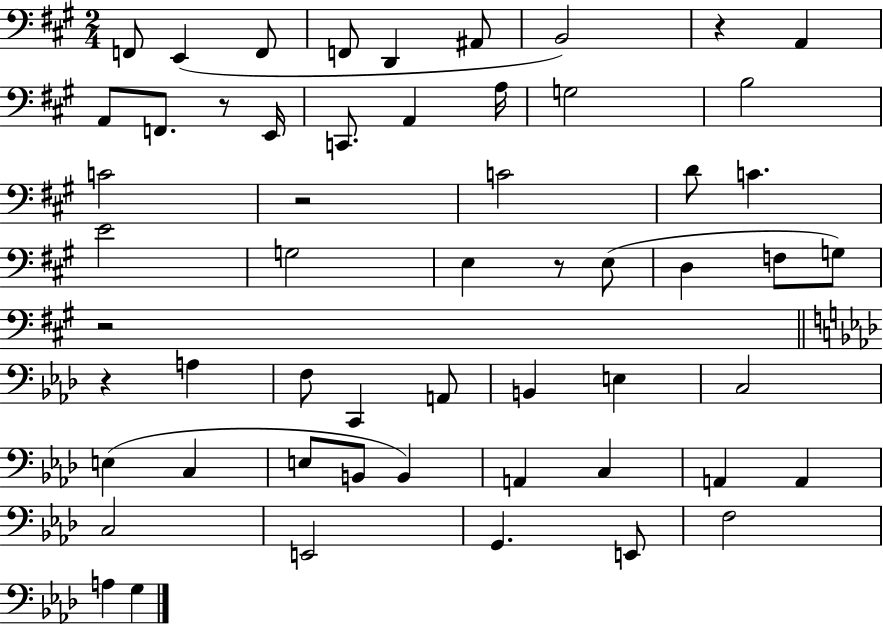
F2/e E2/q F2/e F2/e D2/q A#2/e B2/h R/q A2/q A2/e F2/e. R/e E2/s C2/e. A2/q A3/s G3/h B3/h C4/h R/h C4/h D4/e C4/q. E4/h G3/h E3/q R/e E3/e D3/q F3/e G3/e R/h R/q A3/q F3/e C2/q A2/e B2/q E3/q C3/h E3/q C3/q E3/e B2/e B2/q A2/q C3/q A2/q A2/q C3/h E2/h G2/q. E2/e F3/h A3/q G3/q